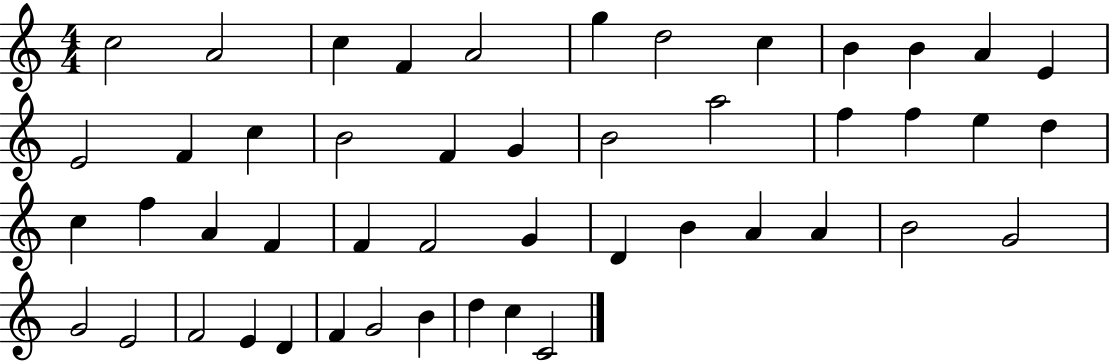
X:1
T:
M:4/4
L:1/8
K:C
c4 A4 | c2 F2 A4 | g2 d4 c2 | B2 B2 A2 E2 |
E4 F2 c2 | B4 F2 G2 | B4 a4 | f2 f2 e2 d2 |
c2 f2 A2 F2 | F2 F4 G2 | D2 B2 A2 A2 | B4 G4 |
G4 E4 | F4 E2 D2 | F2 G4 B2 | d2 c2 C4 |]